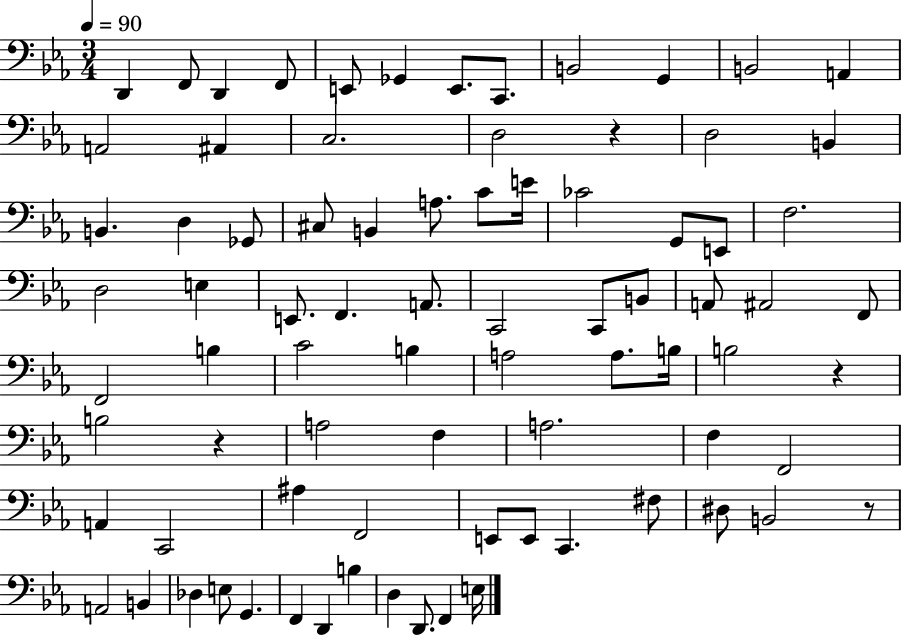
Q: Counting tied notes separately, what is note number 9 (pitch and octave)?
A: B2